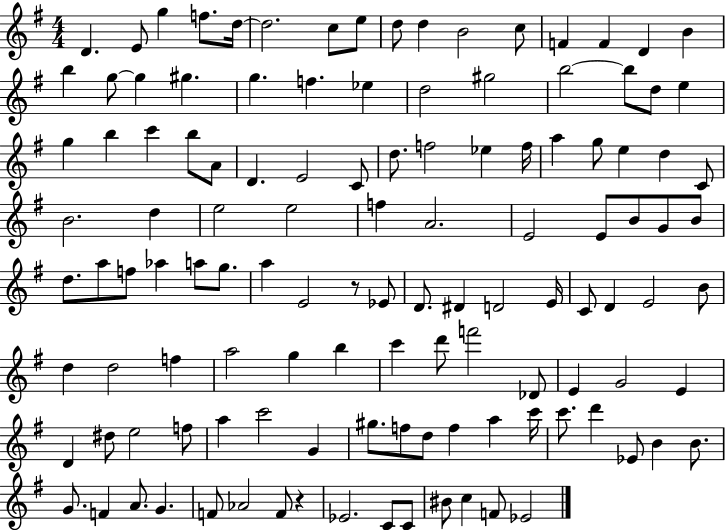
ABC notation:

X:1
T:
M:4/4
L:1/8
K:G
D3 E g2 =f3/2 d/2- | d6 c e | d d2 B4 c | =F2 =F2 D2 B2 |
b2 g- g2 ^g3 | g3 =f3 _e2 | d4 ^g4 | b4- b d e2 |
g2 b2 c'2 b A | D3 E4 C | d3/2 =f4 _e2 =f/2 | a2 g e2 d2 C |
B6 d2 | e4 e4 | =f2 A6 | E4 E B G B |
d3/2 a =f _a2 =a g3/2 | a2 E4 z _E | D3/2 ^D2 =D4 E/2 | C D2 E4 B |
d2 d4 =f2 | a4 g2 b2 | c'2 d' =f'4 _D | E2 G4 E2 |
D2 ^d e4 =f | a2 c'4 G2 | ^g3/2 =f d =f2 a2 c'/2 | c'3/2 d'2 _E B2 B3/2 |
G3/2 =F2 A3/2 G3 | =F _A4 =F z2 | _E6 C C | ^B c2 =F _E4 |]